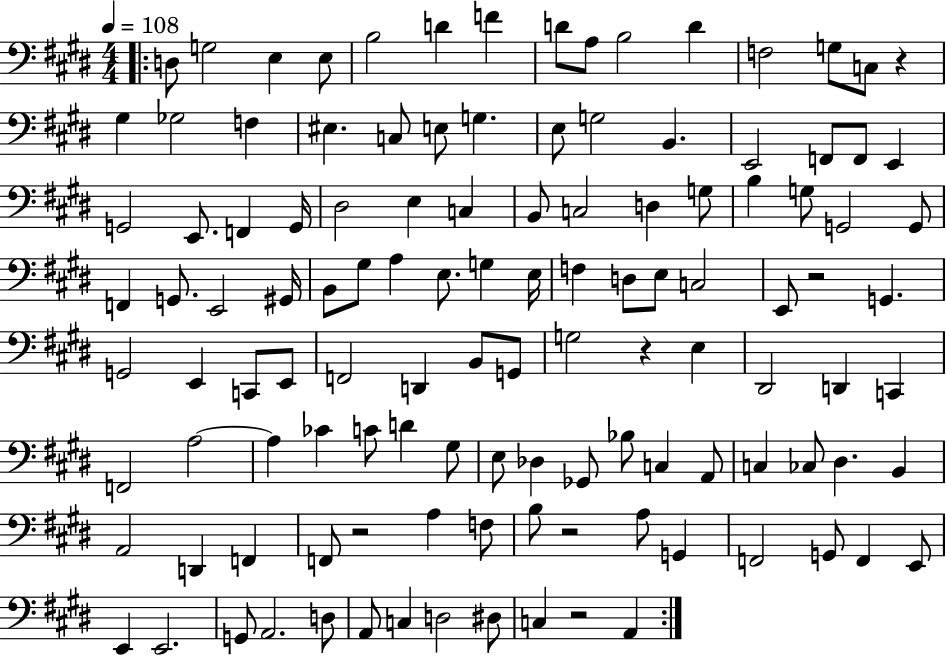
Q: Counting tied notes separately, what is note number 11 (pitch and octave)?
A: D4